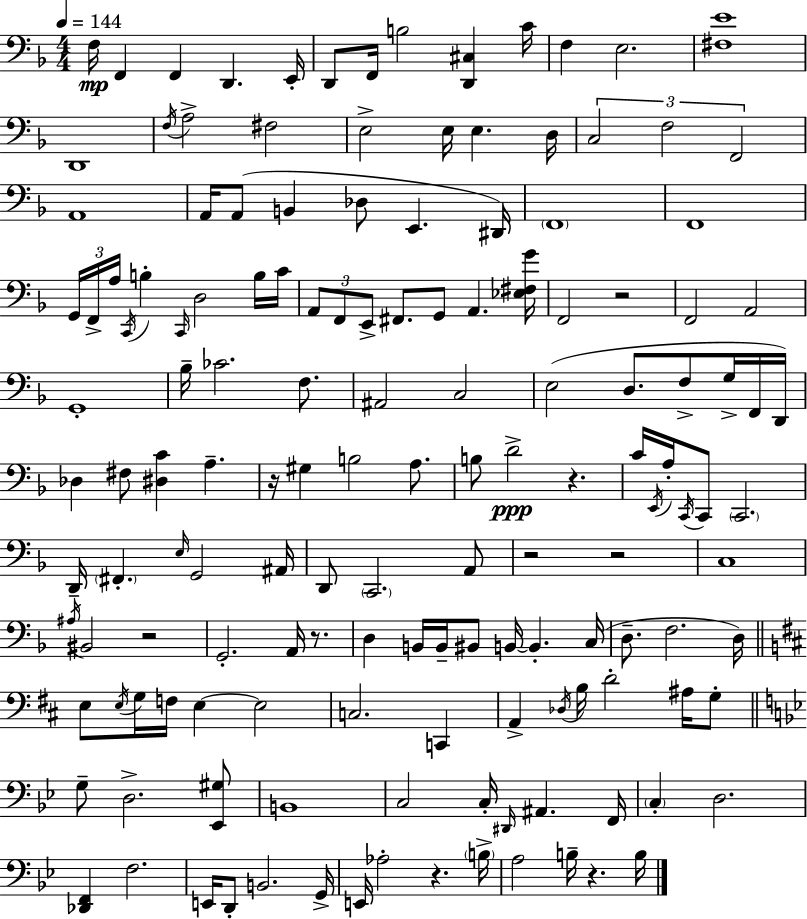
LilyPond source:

{
  \clef bass
  \numericTimeSignature
  \time 4/4
  \key f \major
  \tempo 4 = 144
  f16\mp f,4 f,4 d,4. e,16-. | d,8 f,16 b2 <d, cis>4 c'16 | f4 e2. | <fis e'>1 | \break d,1 | \acciaccatura { f16 } a2-> fis2 | e2-> e16 e4. d16 | \tuplet 3/2 { c2 f2 f,2 } | \break a,1 | a,16 a,8( b,4 des8 e,4. dis,16) | \parenthesize f,1 | f,1 | \break \tuplet 3/2 { g,16 f,16-> a16 } \acciaccatura { c,16 } b4-. \grace { c,16 } d2 b16 c'16 | \tuplet 3/2 { a,8 f,8 e,8-> } fis,8. g,8 a,4. <ees fis g'>16 | f,2 r2 | f,2 a,2 | \break g,1-. | bes16-- ces'2. f8. | ais,2 c2 | e2( d8. f8-> g16-> f,16 d,16) | \break des4 fis8 <dis c'>4 a4.-- | r16 gis4 b2 a8. | b8 d'2->\ppp r4. | c'16 \acciaccatura { e,16 } a16-. \acciaccatura { c,16 } c,8 \parenthesize c,2. | \break d,16-- \parenthesize fis,4.-. \grace { e16 } g,2 ais,16 | d,8 \parenthesize c,2. a,8 | r2 r2 | c1 | \break \acciaccatura { ais16 } bis,2 r2 | g,2.-. a,16 r8. | d4 b,16 b,16-- bis,8 b,16~ b,4.-. c16( | d8.-- f2. d16) | \break \bar "||" \break \key d \major e8 \acciaccatura { e16 } g16 f16 e4~ e2 | c2. c,4 | a,4-> \acciaccatura { des16 } b16 d'2-. ais16 g8-. | \bar "||" \break \key g \minor g8-- d2.-> <ees, gis>8 | b,1 | c2 c16-. \grace { dis,16 } ais,4. f,16 | \parenthesize c4-. d2. | \break <des, f,>4 f2. | e,16 d,8-. b,2. g,16-> | e,16 aes2-. r4. \parenthesize b16-> | a2 b16-- r4. b16 | \break \bar "|."
}